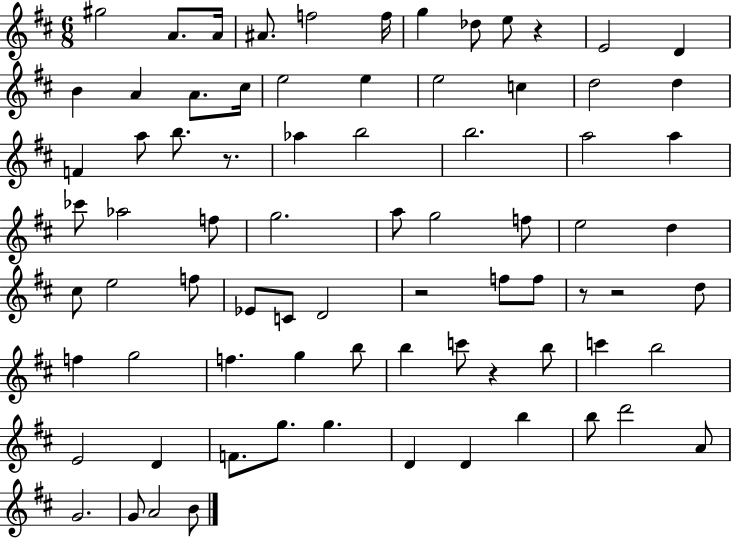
G#5/h A4/e. A4/s A#4/e. F5/h F5/s G5/q Db5/e E5/e R/q E4/h D4/q B4/q A4/q A4/e. C#5/s E5/h E5/q E5/h C5/q D5/h D5/q F4/q A5/e B5/e. R/e. Ab5/q B5/h B5/h. A5/h A5/q Cb6/e Ab5/h F5/e G5/h. A5/e G5/h F5/e E5/h D5/q C#5/e E5/h F5/e Eb4/e C4/e D4/h R/h F5/e F5/e R/e R/h D5/e F5/q G5/h F5/q. G5/q B5/e B5/q C6/e R/q B5/e C6/q B5/h E4/h D4/q F4/e. G5/e. G5/q. D4/q D4/q B5/q B5/e D6/h A4/e G4/h. G4/e A4/h B4/e